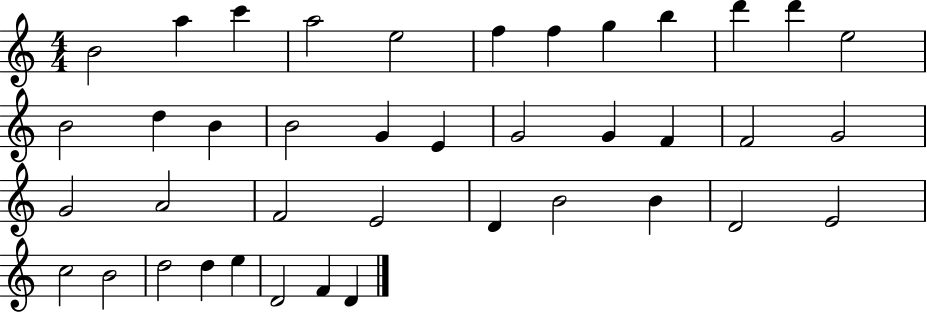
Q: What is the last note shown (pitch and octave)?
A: D4